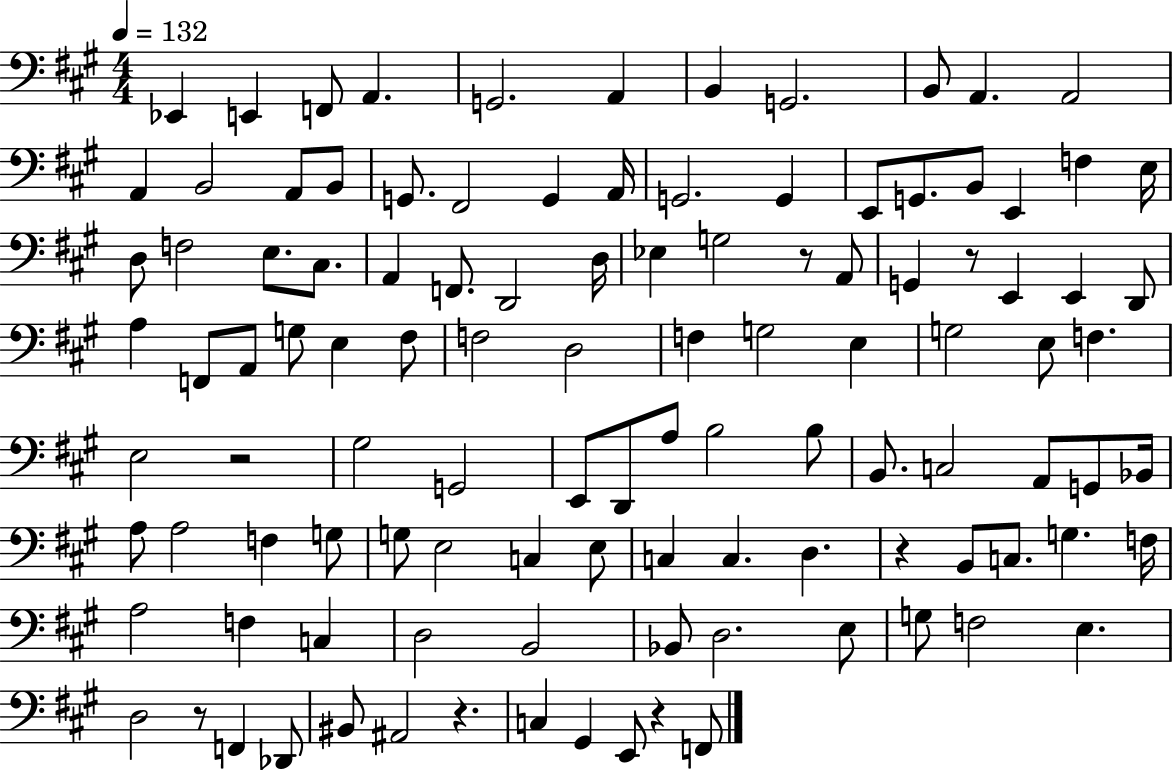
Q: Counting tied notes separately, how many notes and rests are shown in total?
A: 111